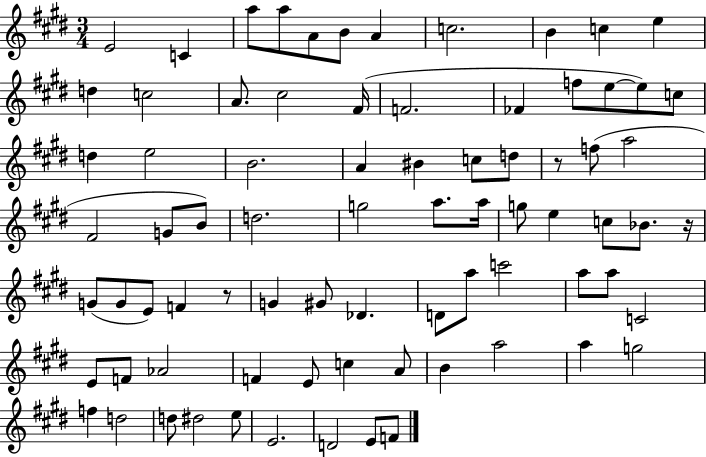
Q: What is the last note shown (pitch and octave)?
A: F4